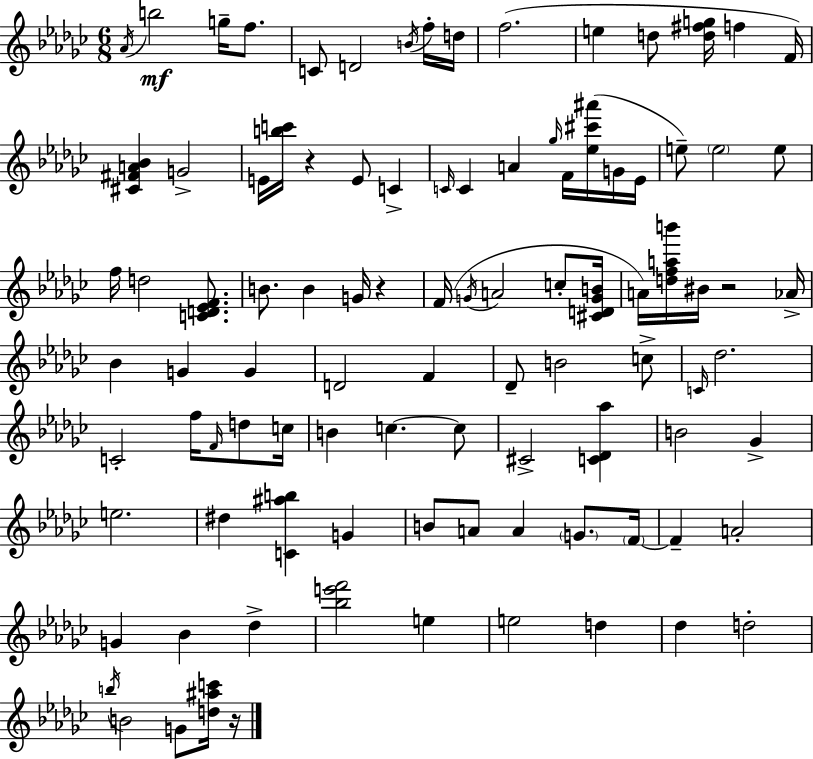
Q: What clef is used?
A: treble